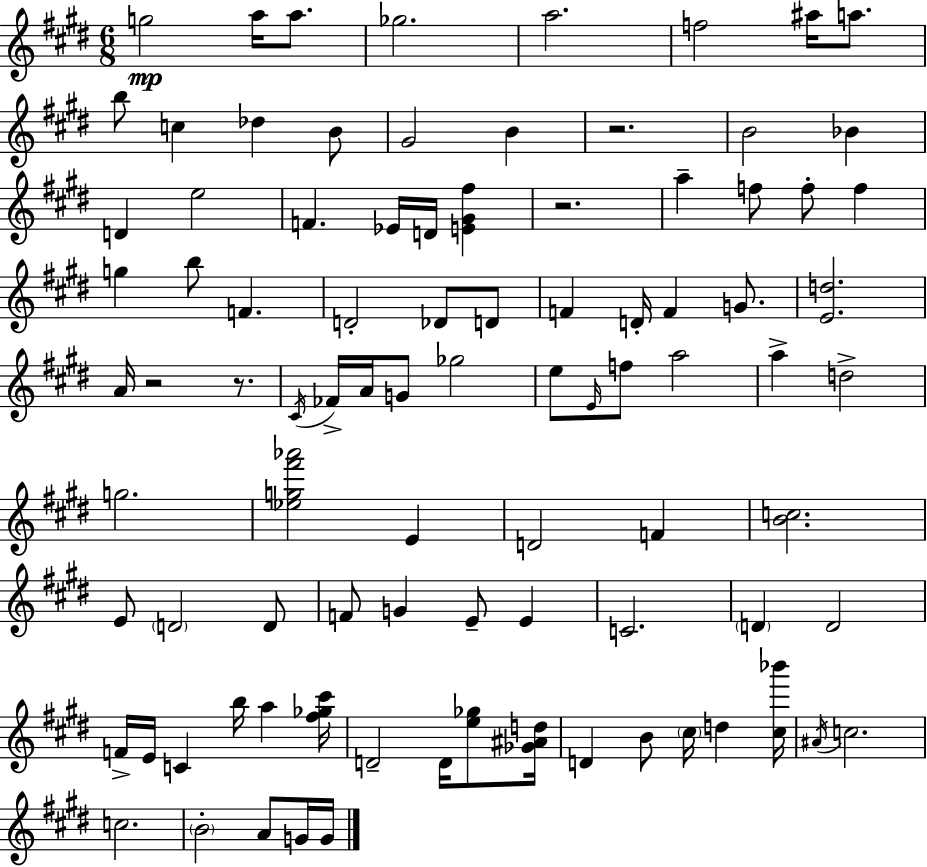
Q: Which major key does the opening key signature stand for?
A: E major